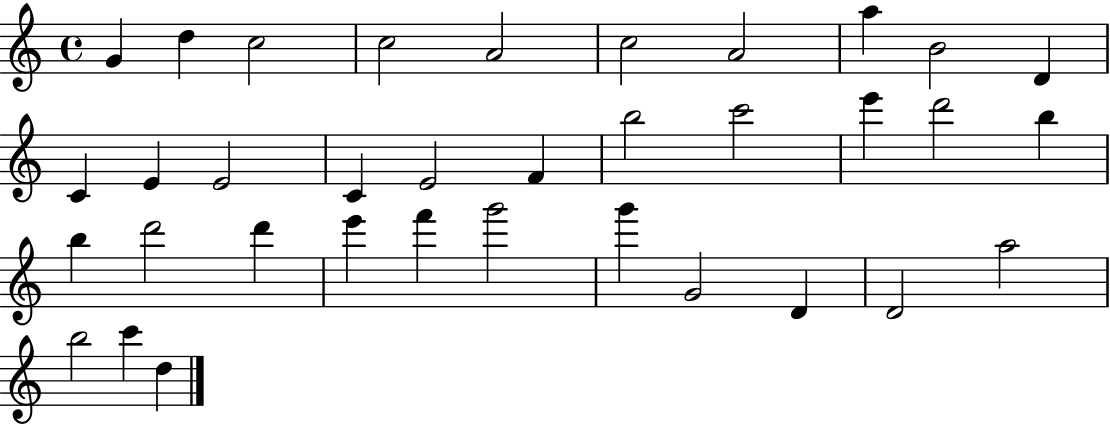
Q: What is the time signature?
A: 4/4